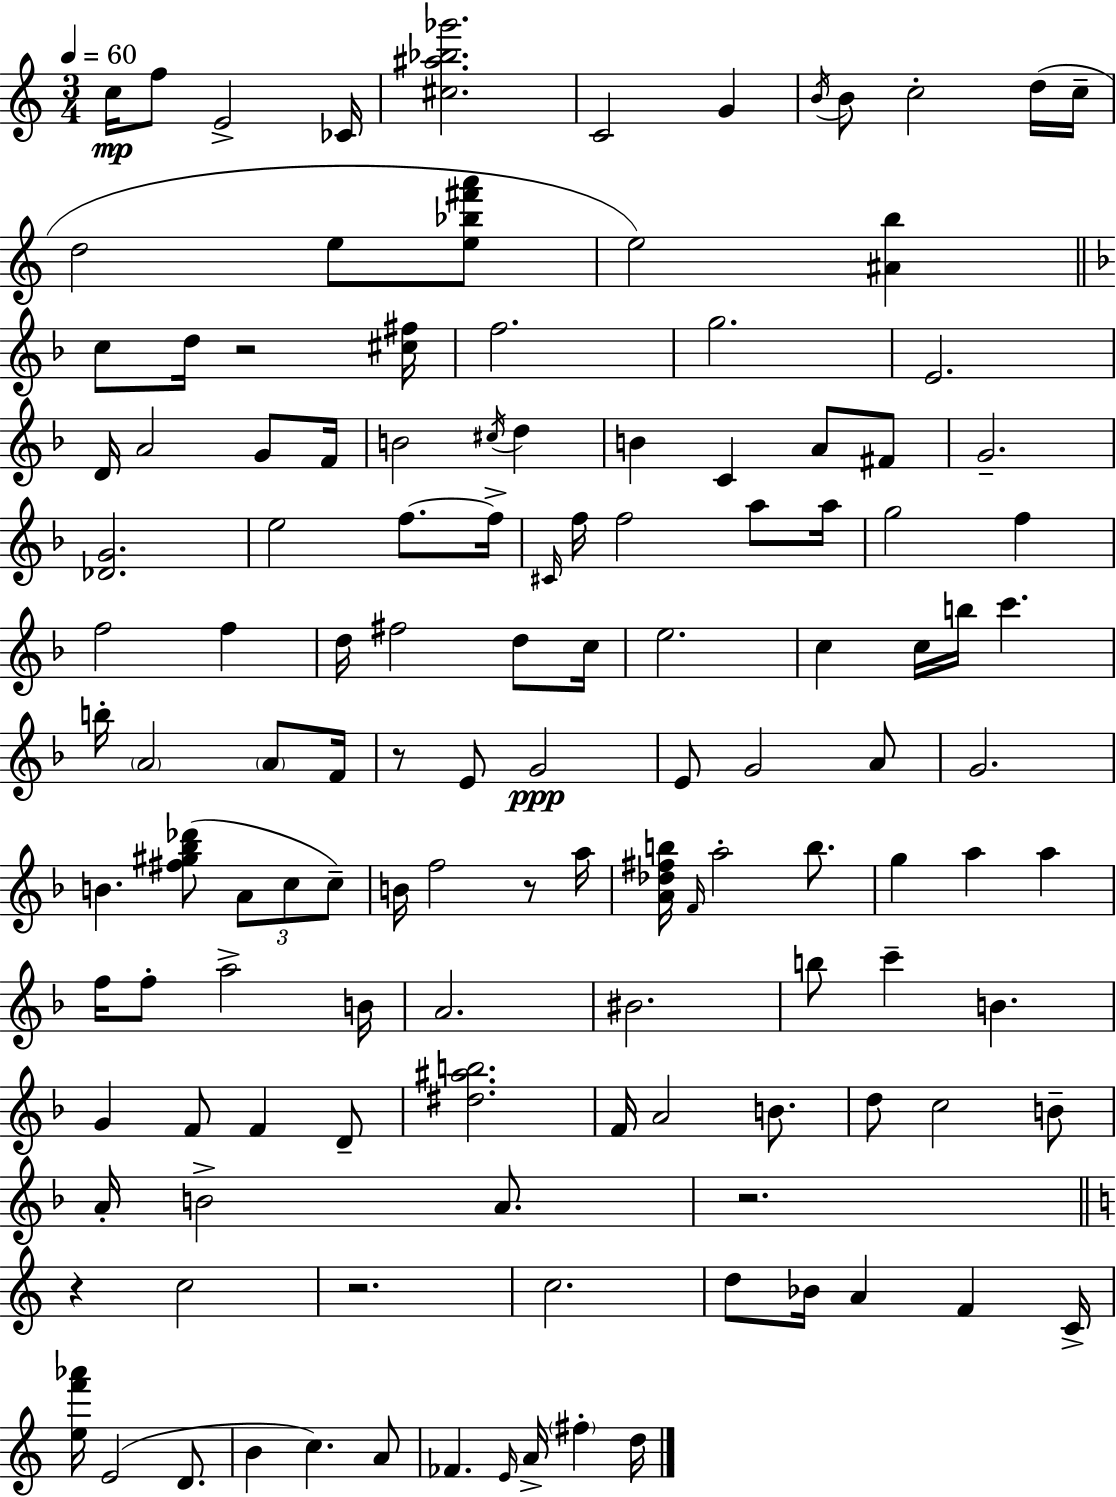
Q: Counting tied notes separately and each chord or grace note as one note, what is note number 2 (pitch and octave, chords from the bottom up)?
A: F5